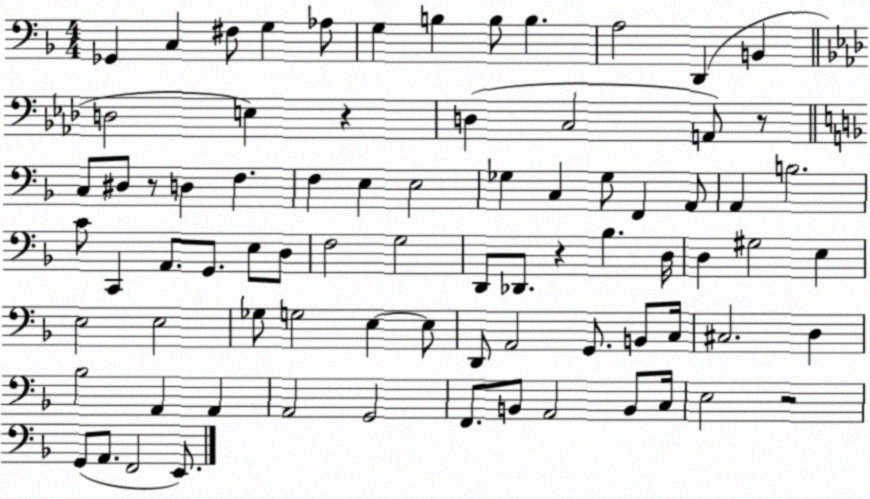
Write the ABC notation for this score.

X:1
T:
M:4/4
L:1/8
K:F clef=bass
_G,,2 C,2 ^F, =G,2 _A, | G,2 =B,2 =B, =B,3 | A,4 (D,,2 =B,,2 ||
K:Fm clef=bass
=D,4 =E,2) z2 | (=D,2 C,4 =A,,) z ||
K:F clef=bass
C, ^D, z =D,2 F,3 | F,2 E,2 E,4 | _G,2 C,2 _G, F,,2 A,, | A,,2 =B,6 |
C C,,2 A,,3/2 G,,3/2 E, D, | F,4 G,4 | D,, _D,,3/2 z2 B,3 =D,/2 | D,2 ^G,4 E,2 |
E,4 E,4 | _G, =G,4 E,2- E, | D,, A,,4 G,,3/2 =B,, C,/2 | ^C,6 D,2 |
B,4 A,,2 A,,2 | A,,4 G,,4 | F,,3/2 =B,, A,,4 =B,, C,/2 | E,4 z4 |
(G,, A,,3/2 F,,4 E,,3/2) |]